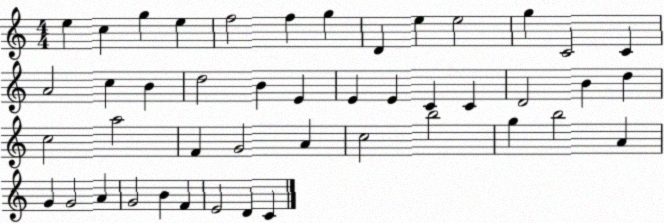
X:1
T:
M:4/4
L:1/8
K:C
e2 c2 g2 e2 | f4 f2 g2 | D2 e2 e4 | g2 C4 C2 |
A4 c2 B2 | d4 B2 E2 | E2 E2 C2 C2 | D4 B2 d2 |
c4 a4 | F2 G4 A2 | c4 b4 | g2 b4 A2 |
G2 G4 A2 | G4 B2 F2 | E4 D2 C2 |]